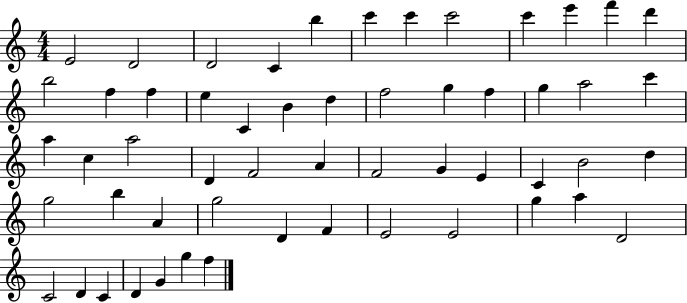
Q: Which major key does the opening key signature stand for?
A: C major